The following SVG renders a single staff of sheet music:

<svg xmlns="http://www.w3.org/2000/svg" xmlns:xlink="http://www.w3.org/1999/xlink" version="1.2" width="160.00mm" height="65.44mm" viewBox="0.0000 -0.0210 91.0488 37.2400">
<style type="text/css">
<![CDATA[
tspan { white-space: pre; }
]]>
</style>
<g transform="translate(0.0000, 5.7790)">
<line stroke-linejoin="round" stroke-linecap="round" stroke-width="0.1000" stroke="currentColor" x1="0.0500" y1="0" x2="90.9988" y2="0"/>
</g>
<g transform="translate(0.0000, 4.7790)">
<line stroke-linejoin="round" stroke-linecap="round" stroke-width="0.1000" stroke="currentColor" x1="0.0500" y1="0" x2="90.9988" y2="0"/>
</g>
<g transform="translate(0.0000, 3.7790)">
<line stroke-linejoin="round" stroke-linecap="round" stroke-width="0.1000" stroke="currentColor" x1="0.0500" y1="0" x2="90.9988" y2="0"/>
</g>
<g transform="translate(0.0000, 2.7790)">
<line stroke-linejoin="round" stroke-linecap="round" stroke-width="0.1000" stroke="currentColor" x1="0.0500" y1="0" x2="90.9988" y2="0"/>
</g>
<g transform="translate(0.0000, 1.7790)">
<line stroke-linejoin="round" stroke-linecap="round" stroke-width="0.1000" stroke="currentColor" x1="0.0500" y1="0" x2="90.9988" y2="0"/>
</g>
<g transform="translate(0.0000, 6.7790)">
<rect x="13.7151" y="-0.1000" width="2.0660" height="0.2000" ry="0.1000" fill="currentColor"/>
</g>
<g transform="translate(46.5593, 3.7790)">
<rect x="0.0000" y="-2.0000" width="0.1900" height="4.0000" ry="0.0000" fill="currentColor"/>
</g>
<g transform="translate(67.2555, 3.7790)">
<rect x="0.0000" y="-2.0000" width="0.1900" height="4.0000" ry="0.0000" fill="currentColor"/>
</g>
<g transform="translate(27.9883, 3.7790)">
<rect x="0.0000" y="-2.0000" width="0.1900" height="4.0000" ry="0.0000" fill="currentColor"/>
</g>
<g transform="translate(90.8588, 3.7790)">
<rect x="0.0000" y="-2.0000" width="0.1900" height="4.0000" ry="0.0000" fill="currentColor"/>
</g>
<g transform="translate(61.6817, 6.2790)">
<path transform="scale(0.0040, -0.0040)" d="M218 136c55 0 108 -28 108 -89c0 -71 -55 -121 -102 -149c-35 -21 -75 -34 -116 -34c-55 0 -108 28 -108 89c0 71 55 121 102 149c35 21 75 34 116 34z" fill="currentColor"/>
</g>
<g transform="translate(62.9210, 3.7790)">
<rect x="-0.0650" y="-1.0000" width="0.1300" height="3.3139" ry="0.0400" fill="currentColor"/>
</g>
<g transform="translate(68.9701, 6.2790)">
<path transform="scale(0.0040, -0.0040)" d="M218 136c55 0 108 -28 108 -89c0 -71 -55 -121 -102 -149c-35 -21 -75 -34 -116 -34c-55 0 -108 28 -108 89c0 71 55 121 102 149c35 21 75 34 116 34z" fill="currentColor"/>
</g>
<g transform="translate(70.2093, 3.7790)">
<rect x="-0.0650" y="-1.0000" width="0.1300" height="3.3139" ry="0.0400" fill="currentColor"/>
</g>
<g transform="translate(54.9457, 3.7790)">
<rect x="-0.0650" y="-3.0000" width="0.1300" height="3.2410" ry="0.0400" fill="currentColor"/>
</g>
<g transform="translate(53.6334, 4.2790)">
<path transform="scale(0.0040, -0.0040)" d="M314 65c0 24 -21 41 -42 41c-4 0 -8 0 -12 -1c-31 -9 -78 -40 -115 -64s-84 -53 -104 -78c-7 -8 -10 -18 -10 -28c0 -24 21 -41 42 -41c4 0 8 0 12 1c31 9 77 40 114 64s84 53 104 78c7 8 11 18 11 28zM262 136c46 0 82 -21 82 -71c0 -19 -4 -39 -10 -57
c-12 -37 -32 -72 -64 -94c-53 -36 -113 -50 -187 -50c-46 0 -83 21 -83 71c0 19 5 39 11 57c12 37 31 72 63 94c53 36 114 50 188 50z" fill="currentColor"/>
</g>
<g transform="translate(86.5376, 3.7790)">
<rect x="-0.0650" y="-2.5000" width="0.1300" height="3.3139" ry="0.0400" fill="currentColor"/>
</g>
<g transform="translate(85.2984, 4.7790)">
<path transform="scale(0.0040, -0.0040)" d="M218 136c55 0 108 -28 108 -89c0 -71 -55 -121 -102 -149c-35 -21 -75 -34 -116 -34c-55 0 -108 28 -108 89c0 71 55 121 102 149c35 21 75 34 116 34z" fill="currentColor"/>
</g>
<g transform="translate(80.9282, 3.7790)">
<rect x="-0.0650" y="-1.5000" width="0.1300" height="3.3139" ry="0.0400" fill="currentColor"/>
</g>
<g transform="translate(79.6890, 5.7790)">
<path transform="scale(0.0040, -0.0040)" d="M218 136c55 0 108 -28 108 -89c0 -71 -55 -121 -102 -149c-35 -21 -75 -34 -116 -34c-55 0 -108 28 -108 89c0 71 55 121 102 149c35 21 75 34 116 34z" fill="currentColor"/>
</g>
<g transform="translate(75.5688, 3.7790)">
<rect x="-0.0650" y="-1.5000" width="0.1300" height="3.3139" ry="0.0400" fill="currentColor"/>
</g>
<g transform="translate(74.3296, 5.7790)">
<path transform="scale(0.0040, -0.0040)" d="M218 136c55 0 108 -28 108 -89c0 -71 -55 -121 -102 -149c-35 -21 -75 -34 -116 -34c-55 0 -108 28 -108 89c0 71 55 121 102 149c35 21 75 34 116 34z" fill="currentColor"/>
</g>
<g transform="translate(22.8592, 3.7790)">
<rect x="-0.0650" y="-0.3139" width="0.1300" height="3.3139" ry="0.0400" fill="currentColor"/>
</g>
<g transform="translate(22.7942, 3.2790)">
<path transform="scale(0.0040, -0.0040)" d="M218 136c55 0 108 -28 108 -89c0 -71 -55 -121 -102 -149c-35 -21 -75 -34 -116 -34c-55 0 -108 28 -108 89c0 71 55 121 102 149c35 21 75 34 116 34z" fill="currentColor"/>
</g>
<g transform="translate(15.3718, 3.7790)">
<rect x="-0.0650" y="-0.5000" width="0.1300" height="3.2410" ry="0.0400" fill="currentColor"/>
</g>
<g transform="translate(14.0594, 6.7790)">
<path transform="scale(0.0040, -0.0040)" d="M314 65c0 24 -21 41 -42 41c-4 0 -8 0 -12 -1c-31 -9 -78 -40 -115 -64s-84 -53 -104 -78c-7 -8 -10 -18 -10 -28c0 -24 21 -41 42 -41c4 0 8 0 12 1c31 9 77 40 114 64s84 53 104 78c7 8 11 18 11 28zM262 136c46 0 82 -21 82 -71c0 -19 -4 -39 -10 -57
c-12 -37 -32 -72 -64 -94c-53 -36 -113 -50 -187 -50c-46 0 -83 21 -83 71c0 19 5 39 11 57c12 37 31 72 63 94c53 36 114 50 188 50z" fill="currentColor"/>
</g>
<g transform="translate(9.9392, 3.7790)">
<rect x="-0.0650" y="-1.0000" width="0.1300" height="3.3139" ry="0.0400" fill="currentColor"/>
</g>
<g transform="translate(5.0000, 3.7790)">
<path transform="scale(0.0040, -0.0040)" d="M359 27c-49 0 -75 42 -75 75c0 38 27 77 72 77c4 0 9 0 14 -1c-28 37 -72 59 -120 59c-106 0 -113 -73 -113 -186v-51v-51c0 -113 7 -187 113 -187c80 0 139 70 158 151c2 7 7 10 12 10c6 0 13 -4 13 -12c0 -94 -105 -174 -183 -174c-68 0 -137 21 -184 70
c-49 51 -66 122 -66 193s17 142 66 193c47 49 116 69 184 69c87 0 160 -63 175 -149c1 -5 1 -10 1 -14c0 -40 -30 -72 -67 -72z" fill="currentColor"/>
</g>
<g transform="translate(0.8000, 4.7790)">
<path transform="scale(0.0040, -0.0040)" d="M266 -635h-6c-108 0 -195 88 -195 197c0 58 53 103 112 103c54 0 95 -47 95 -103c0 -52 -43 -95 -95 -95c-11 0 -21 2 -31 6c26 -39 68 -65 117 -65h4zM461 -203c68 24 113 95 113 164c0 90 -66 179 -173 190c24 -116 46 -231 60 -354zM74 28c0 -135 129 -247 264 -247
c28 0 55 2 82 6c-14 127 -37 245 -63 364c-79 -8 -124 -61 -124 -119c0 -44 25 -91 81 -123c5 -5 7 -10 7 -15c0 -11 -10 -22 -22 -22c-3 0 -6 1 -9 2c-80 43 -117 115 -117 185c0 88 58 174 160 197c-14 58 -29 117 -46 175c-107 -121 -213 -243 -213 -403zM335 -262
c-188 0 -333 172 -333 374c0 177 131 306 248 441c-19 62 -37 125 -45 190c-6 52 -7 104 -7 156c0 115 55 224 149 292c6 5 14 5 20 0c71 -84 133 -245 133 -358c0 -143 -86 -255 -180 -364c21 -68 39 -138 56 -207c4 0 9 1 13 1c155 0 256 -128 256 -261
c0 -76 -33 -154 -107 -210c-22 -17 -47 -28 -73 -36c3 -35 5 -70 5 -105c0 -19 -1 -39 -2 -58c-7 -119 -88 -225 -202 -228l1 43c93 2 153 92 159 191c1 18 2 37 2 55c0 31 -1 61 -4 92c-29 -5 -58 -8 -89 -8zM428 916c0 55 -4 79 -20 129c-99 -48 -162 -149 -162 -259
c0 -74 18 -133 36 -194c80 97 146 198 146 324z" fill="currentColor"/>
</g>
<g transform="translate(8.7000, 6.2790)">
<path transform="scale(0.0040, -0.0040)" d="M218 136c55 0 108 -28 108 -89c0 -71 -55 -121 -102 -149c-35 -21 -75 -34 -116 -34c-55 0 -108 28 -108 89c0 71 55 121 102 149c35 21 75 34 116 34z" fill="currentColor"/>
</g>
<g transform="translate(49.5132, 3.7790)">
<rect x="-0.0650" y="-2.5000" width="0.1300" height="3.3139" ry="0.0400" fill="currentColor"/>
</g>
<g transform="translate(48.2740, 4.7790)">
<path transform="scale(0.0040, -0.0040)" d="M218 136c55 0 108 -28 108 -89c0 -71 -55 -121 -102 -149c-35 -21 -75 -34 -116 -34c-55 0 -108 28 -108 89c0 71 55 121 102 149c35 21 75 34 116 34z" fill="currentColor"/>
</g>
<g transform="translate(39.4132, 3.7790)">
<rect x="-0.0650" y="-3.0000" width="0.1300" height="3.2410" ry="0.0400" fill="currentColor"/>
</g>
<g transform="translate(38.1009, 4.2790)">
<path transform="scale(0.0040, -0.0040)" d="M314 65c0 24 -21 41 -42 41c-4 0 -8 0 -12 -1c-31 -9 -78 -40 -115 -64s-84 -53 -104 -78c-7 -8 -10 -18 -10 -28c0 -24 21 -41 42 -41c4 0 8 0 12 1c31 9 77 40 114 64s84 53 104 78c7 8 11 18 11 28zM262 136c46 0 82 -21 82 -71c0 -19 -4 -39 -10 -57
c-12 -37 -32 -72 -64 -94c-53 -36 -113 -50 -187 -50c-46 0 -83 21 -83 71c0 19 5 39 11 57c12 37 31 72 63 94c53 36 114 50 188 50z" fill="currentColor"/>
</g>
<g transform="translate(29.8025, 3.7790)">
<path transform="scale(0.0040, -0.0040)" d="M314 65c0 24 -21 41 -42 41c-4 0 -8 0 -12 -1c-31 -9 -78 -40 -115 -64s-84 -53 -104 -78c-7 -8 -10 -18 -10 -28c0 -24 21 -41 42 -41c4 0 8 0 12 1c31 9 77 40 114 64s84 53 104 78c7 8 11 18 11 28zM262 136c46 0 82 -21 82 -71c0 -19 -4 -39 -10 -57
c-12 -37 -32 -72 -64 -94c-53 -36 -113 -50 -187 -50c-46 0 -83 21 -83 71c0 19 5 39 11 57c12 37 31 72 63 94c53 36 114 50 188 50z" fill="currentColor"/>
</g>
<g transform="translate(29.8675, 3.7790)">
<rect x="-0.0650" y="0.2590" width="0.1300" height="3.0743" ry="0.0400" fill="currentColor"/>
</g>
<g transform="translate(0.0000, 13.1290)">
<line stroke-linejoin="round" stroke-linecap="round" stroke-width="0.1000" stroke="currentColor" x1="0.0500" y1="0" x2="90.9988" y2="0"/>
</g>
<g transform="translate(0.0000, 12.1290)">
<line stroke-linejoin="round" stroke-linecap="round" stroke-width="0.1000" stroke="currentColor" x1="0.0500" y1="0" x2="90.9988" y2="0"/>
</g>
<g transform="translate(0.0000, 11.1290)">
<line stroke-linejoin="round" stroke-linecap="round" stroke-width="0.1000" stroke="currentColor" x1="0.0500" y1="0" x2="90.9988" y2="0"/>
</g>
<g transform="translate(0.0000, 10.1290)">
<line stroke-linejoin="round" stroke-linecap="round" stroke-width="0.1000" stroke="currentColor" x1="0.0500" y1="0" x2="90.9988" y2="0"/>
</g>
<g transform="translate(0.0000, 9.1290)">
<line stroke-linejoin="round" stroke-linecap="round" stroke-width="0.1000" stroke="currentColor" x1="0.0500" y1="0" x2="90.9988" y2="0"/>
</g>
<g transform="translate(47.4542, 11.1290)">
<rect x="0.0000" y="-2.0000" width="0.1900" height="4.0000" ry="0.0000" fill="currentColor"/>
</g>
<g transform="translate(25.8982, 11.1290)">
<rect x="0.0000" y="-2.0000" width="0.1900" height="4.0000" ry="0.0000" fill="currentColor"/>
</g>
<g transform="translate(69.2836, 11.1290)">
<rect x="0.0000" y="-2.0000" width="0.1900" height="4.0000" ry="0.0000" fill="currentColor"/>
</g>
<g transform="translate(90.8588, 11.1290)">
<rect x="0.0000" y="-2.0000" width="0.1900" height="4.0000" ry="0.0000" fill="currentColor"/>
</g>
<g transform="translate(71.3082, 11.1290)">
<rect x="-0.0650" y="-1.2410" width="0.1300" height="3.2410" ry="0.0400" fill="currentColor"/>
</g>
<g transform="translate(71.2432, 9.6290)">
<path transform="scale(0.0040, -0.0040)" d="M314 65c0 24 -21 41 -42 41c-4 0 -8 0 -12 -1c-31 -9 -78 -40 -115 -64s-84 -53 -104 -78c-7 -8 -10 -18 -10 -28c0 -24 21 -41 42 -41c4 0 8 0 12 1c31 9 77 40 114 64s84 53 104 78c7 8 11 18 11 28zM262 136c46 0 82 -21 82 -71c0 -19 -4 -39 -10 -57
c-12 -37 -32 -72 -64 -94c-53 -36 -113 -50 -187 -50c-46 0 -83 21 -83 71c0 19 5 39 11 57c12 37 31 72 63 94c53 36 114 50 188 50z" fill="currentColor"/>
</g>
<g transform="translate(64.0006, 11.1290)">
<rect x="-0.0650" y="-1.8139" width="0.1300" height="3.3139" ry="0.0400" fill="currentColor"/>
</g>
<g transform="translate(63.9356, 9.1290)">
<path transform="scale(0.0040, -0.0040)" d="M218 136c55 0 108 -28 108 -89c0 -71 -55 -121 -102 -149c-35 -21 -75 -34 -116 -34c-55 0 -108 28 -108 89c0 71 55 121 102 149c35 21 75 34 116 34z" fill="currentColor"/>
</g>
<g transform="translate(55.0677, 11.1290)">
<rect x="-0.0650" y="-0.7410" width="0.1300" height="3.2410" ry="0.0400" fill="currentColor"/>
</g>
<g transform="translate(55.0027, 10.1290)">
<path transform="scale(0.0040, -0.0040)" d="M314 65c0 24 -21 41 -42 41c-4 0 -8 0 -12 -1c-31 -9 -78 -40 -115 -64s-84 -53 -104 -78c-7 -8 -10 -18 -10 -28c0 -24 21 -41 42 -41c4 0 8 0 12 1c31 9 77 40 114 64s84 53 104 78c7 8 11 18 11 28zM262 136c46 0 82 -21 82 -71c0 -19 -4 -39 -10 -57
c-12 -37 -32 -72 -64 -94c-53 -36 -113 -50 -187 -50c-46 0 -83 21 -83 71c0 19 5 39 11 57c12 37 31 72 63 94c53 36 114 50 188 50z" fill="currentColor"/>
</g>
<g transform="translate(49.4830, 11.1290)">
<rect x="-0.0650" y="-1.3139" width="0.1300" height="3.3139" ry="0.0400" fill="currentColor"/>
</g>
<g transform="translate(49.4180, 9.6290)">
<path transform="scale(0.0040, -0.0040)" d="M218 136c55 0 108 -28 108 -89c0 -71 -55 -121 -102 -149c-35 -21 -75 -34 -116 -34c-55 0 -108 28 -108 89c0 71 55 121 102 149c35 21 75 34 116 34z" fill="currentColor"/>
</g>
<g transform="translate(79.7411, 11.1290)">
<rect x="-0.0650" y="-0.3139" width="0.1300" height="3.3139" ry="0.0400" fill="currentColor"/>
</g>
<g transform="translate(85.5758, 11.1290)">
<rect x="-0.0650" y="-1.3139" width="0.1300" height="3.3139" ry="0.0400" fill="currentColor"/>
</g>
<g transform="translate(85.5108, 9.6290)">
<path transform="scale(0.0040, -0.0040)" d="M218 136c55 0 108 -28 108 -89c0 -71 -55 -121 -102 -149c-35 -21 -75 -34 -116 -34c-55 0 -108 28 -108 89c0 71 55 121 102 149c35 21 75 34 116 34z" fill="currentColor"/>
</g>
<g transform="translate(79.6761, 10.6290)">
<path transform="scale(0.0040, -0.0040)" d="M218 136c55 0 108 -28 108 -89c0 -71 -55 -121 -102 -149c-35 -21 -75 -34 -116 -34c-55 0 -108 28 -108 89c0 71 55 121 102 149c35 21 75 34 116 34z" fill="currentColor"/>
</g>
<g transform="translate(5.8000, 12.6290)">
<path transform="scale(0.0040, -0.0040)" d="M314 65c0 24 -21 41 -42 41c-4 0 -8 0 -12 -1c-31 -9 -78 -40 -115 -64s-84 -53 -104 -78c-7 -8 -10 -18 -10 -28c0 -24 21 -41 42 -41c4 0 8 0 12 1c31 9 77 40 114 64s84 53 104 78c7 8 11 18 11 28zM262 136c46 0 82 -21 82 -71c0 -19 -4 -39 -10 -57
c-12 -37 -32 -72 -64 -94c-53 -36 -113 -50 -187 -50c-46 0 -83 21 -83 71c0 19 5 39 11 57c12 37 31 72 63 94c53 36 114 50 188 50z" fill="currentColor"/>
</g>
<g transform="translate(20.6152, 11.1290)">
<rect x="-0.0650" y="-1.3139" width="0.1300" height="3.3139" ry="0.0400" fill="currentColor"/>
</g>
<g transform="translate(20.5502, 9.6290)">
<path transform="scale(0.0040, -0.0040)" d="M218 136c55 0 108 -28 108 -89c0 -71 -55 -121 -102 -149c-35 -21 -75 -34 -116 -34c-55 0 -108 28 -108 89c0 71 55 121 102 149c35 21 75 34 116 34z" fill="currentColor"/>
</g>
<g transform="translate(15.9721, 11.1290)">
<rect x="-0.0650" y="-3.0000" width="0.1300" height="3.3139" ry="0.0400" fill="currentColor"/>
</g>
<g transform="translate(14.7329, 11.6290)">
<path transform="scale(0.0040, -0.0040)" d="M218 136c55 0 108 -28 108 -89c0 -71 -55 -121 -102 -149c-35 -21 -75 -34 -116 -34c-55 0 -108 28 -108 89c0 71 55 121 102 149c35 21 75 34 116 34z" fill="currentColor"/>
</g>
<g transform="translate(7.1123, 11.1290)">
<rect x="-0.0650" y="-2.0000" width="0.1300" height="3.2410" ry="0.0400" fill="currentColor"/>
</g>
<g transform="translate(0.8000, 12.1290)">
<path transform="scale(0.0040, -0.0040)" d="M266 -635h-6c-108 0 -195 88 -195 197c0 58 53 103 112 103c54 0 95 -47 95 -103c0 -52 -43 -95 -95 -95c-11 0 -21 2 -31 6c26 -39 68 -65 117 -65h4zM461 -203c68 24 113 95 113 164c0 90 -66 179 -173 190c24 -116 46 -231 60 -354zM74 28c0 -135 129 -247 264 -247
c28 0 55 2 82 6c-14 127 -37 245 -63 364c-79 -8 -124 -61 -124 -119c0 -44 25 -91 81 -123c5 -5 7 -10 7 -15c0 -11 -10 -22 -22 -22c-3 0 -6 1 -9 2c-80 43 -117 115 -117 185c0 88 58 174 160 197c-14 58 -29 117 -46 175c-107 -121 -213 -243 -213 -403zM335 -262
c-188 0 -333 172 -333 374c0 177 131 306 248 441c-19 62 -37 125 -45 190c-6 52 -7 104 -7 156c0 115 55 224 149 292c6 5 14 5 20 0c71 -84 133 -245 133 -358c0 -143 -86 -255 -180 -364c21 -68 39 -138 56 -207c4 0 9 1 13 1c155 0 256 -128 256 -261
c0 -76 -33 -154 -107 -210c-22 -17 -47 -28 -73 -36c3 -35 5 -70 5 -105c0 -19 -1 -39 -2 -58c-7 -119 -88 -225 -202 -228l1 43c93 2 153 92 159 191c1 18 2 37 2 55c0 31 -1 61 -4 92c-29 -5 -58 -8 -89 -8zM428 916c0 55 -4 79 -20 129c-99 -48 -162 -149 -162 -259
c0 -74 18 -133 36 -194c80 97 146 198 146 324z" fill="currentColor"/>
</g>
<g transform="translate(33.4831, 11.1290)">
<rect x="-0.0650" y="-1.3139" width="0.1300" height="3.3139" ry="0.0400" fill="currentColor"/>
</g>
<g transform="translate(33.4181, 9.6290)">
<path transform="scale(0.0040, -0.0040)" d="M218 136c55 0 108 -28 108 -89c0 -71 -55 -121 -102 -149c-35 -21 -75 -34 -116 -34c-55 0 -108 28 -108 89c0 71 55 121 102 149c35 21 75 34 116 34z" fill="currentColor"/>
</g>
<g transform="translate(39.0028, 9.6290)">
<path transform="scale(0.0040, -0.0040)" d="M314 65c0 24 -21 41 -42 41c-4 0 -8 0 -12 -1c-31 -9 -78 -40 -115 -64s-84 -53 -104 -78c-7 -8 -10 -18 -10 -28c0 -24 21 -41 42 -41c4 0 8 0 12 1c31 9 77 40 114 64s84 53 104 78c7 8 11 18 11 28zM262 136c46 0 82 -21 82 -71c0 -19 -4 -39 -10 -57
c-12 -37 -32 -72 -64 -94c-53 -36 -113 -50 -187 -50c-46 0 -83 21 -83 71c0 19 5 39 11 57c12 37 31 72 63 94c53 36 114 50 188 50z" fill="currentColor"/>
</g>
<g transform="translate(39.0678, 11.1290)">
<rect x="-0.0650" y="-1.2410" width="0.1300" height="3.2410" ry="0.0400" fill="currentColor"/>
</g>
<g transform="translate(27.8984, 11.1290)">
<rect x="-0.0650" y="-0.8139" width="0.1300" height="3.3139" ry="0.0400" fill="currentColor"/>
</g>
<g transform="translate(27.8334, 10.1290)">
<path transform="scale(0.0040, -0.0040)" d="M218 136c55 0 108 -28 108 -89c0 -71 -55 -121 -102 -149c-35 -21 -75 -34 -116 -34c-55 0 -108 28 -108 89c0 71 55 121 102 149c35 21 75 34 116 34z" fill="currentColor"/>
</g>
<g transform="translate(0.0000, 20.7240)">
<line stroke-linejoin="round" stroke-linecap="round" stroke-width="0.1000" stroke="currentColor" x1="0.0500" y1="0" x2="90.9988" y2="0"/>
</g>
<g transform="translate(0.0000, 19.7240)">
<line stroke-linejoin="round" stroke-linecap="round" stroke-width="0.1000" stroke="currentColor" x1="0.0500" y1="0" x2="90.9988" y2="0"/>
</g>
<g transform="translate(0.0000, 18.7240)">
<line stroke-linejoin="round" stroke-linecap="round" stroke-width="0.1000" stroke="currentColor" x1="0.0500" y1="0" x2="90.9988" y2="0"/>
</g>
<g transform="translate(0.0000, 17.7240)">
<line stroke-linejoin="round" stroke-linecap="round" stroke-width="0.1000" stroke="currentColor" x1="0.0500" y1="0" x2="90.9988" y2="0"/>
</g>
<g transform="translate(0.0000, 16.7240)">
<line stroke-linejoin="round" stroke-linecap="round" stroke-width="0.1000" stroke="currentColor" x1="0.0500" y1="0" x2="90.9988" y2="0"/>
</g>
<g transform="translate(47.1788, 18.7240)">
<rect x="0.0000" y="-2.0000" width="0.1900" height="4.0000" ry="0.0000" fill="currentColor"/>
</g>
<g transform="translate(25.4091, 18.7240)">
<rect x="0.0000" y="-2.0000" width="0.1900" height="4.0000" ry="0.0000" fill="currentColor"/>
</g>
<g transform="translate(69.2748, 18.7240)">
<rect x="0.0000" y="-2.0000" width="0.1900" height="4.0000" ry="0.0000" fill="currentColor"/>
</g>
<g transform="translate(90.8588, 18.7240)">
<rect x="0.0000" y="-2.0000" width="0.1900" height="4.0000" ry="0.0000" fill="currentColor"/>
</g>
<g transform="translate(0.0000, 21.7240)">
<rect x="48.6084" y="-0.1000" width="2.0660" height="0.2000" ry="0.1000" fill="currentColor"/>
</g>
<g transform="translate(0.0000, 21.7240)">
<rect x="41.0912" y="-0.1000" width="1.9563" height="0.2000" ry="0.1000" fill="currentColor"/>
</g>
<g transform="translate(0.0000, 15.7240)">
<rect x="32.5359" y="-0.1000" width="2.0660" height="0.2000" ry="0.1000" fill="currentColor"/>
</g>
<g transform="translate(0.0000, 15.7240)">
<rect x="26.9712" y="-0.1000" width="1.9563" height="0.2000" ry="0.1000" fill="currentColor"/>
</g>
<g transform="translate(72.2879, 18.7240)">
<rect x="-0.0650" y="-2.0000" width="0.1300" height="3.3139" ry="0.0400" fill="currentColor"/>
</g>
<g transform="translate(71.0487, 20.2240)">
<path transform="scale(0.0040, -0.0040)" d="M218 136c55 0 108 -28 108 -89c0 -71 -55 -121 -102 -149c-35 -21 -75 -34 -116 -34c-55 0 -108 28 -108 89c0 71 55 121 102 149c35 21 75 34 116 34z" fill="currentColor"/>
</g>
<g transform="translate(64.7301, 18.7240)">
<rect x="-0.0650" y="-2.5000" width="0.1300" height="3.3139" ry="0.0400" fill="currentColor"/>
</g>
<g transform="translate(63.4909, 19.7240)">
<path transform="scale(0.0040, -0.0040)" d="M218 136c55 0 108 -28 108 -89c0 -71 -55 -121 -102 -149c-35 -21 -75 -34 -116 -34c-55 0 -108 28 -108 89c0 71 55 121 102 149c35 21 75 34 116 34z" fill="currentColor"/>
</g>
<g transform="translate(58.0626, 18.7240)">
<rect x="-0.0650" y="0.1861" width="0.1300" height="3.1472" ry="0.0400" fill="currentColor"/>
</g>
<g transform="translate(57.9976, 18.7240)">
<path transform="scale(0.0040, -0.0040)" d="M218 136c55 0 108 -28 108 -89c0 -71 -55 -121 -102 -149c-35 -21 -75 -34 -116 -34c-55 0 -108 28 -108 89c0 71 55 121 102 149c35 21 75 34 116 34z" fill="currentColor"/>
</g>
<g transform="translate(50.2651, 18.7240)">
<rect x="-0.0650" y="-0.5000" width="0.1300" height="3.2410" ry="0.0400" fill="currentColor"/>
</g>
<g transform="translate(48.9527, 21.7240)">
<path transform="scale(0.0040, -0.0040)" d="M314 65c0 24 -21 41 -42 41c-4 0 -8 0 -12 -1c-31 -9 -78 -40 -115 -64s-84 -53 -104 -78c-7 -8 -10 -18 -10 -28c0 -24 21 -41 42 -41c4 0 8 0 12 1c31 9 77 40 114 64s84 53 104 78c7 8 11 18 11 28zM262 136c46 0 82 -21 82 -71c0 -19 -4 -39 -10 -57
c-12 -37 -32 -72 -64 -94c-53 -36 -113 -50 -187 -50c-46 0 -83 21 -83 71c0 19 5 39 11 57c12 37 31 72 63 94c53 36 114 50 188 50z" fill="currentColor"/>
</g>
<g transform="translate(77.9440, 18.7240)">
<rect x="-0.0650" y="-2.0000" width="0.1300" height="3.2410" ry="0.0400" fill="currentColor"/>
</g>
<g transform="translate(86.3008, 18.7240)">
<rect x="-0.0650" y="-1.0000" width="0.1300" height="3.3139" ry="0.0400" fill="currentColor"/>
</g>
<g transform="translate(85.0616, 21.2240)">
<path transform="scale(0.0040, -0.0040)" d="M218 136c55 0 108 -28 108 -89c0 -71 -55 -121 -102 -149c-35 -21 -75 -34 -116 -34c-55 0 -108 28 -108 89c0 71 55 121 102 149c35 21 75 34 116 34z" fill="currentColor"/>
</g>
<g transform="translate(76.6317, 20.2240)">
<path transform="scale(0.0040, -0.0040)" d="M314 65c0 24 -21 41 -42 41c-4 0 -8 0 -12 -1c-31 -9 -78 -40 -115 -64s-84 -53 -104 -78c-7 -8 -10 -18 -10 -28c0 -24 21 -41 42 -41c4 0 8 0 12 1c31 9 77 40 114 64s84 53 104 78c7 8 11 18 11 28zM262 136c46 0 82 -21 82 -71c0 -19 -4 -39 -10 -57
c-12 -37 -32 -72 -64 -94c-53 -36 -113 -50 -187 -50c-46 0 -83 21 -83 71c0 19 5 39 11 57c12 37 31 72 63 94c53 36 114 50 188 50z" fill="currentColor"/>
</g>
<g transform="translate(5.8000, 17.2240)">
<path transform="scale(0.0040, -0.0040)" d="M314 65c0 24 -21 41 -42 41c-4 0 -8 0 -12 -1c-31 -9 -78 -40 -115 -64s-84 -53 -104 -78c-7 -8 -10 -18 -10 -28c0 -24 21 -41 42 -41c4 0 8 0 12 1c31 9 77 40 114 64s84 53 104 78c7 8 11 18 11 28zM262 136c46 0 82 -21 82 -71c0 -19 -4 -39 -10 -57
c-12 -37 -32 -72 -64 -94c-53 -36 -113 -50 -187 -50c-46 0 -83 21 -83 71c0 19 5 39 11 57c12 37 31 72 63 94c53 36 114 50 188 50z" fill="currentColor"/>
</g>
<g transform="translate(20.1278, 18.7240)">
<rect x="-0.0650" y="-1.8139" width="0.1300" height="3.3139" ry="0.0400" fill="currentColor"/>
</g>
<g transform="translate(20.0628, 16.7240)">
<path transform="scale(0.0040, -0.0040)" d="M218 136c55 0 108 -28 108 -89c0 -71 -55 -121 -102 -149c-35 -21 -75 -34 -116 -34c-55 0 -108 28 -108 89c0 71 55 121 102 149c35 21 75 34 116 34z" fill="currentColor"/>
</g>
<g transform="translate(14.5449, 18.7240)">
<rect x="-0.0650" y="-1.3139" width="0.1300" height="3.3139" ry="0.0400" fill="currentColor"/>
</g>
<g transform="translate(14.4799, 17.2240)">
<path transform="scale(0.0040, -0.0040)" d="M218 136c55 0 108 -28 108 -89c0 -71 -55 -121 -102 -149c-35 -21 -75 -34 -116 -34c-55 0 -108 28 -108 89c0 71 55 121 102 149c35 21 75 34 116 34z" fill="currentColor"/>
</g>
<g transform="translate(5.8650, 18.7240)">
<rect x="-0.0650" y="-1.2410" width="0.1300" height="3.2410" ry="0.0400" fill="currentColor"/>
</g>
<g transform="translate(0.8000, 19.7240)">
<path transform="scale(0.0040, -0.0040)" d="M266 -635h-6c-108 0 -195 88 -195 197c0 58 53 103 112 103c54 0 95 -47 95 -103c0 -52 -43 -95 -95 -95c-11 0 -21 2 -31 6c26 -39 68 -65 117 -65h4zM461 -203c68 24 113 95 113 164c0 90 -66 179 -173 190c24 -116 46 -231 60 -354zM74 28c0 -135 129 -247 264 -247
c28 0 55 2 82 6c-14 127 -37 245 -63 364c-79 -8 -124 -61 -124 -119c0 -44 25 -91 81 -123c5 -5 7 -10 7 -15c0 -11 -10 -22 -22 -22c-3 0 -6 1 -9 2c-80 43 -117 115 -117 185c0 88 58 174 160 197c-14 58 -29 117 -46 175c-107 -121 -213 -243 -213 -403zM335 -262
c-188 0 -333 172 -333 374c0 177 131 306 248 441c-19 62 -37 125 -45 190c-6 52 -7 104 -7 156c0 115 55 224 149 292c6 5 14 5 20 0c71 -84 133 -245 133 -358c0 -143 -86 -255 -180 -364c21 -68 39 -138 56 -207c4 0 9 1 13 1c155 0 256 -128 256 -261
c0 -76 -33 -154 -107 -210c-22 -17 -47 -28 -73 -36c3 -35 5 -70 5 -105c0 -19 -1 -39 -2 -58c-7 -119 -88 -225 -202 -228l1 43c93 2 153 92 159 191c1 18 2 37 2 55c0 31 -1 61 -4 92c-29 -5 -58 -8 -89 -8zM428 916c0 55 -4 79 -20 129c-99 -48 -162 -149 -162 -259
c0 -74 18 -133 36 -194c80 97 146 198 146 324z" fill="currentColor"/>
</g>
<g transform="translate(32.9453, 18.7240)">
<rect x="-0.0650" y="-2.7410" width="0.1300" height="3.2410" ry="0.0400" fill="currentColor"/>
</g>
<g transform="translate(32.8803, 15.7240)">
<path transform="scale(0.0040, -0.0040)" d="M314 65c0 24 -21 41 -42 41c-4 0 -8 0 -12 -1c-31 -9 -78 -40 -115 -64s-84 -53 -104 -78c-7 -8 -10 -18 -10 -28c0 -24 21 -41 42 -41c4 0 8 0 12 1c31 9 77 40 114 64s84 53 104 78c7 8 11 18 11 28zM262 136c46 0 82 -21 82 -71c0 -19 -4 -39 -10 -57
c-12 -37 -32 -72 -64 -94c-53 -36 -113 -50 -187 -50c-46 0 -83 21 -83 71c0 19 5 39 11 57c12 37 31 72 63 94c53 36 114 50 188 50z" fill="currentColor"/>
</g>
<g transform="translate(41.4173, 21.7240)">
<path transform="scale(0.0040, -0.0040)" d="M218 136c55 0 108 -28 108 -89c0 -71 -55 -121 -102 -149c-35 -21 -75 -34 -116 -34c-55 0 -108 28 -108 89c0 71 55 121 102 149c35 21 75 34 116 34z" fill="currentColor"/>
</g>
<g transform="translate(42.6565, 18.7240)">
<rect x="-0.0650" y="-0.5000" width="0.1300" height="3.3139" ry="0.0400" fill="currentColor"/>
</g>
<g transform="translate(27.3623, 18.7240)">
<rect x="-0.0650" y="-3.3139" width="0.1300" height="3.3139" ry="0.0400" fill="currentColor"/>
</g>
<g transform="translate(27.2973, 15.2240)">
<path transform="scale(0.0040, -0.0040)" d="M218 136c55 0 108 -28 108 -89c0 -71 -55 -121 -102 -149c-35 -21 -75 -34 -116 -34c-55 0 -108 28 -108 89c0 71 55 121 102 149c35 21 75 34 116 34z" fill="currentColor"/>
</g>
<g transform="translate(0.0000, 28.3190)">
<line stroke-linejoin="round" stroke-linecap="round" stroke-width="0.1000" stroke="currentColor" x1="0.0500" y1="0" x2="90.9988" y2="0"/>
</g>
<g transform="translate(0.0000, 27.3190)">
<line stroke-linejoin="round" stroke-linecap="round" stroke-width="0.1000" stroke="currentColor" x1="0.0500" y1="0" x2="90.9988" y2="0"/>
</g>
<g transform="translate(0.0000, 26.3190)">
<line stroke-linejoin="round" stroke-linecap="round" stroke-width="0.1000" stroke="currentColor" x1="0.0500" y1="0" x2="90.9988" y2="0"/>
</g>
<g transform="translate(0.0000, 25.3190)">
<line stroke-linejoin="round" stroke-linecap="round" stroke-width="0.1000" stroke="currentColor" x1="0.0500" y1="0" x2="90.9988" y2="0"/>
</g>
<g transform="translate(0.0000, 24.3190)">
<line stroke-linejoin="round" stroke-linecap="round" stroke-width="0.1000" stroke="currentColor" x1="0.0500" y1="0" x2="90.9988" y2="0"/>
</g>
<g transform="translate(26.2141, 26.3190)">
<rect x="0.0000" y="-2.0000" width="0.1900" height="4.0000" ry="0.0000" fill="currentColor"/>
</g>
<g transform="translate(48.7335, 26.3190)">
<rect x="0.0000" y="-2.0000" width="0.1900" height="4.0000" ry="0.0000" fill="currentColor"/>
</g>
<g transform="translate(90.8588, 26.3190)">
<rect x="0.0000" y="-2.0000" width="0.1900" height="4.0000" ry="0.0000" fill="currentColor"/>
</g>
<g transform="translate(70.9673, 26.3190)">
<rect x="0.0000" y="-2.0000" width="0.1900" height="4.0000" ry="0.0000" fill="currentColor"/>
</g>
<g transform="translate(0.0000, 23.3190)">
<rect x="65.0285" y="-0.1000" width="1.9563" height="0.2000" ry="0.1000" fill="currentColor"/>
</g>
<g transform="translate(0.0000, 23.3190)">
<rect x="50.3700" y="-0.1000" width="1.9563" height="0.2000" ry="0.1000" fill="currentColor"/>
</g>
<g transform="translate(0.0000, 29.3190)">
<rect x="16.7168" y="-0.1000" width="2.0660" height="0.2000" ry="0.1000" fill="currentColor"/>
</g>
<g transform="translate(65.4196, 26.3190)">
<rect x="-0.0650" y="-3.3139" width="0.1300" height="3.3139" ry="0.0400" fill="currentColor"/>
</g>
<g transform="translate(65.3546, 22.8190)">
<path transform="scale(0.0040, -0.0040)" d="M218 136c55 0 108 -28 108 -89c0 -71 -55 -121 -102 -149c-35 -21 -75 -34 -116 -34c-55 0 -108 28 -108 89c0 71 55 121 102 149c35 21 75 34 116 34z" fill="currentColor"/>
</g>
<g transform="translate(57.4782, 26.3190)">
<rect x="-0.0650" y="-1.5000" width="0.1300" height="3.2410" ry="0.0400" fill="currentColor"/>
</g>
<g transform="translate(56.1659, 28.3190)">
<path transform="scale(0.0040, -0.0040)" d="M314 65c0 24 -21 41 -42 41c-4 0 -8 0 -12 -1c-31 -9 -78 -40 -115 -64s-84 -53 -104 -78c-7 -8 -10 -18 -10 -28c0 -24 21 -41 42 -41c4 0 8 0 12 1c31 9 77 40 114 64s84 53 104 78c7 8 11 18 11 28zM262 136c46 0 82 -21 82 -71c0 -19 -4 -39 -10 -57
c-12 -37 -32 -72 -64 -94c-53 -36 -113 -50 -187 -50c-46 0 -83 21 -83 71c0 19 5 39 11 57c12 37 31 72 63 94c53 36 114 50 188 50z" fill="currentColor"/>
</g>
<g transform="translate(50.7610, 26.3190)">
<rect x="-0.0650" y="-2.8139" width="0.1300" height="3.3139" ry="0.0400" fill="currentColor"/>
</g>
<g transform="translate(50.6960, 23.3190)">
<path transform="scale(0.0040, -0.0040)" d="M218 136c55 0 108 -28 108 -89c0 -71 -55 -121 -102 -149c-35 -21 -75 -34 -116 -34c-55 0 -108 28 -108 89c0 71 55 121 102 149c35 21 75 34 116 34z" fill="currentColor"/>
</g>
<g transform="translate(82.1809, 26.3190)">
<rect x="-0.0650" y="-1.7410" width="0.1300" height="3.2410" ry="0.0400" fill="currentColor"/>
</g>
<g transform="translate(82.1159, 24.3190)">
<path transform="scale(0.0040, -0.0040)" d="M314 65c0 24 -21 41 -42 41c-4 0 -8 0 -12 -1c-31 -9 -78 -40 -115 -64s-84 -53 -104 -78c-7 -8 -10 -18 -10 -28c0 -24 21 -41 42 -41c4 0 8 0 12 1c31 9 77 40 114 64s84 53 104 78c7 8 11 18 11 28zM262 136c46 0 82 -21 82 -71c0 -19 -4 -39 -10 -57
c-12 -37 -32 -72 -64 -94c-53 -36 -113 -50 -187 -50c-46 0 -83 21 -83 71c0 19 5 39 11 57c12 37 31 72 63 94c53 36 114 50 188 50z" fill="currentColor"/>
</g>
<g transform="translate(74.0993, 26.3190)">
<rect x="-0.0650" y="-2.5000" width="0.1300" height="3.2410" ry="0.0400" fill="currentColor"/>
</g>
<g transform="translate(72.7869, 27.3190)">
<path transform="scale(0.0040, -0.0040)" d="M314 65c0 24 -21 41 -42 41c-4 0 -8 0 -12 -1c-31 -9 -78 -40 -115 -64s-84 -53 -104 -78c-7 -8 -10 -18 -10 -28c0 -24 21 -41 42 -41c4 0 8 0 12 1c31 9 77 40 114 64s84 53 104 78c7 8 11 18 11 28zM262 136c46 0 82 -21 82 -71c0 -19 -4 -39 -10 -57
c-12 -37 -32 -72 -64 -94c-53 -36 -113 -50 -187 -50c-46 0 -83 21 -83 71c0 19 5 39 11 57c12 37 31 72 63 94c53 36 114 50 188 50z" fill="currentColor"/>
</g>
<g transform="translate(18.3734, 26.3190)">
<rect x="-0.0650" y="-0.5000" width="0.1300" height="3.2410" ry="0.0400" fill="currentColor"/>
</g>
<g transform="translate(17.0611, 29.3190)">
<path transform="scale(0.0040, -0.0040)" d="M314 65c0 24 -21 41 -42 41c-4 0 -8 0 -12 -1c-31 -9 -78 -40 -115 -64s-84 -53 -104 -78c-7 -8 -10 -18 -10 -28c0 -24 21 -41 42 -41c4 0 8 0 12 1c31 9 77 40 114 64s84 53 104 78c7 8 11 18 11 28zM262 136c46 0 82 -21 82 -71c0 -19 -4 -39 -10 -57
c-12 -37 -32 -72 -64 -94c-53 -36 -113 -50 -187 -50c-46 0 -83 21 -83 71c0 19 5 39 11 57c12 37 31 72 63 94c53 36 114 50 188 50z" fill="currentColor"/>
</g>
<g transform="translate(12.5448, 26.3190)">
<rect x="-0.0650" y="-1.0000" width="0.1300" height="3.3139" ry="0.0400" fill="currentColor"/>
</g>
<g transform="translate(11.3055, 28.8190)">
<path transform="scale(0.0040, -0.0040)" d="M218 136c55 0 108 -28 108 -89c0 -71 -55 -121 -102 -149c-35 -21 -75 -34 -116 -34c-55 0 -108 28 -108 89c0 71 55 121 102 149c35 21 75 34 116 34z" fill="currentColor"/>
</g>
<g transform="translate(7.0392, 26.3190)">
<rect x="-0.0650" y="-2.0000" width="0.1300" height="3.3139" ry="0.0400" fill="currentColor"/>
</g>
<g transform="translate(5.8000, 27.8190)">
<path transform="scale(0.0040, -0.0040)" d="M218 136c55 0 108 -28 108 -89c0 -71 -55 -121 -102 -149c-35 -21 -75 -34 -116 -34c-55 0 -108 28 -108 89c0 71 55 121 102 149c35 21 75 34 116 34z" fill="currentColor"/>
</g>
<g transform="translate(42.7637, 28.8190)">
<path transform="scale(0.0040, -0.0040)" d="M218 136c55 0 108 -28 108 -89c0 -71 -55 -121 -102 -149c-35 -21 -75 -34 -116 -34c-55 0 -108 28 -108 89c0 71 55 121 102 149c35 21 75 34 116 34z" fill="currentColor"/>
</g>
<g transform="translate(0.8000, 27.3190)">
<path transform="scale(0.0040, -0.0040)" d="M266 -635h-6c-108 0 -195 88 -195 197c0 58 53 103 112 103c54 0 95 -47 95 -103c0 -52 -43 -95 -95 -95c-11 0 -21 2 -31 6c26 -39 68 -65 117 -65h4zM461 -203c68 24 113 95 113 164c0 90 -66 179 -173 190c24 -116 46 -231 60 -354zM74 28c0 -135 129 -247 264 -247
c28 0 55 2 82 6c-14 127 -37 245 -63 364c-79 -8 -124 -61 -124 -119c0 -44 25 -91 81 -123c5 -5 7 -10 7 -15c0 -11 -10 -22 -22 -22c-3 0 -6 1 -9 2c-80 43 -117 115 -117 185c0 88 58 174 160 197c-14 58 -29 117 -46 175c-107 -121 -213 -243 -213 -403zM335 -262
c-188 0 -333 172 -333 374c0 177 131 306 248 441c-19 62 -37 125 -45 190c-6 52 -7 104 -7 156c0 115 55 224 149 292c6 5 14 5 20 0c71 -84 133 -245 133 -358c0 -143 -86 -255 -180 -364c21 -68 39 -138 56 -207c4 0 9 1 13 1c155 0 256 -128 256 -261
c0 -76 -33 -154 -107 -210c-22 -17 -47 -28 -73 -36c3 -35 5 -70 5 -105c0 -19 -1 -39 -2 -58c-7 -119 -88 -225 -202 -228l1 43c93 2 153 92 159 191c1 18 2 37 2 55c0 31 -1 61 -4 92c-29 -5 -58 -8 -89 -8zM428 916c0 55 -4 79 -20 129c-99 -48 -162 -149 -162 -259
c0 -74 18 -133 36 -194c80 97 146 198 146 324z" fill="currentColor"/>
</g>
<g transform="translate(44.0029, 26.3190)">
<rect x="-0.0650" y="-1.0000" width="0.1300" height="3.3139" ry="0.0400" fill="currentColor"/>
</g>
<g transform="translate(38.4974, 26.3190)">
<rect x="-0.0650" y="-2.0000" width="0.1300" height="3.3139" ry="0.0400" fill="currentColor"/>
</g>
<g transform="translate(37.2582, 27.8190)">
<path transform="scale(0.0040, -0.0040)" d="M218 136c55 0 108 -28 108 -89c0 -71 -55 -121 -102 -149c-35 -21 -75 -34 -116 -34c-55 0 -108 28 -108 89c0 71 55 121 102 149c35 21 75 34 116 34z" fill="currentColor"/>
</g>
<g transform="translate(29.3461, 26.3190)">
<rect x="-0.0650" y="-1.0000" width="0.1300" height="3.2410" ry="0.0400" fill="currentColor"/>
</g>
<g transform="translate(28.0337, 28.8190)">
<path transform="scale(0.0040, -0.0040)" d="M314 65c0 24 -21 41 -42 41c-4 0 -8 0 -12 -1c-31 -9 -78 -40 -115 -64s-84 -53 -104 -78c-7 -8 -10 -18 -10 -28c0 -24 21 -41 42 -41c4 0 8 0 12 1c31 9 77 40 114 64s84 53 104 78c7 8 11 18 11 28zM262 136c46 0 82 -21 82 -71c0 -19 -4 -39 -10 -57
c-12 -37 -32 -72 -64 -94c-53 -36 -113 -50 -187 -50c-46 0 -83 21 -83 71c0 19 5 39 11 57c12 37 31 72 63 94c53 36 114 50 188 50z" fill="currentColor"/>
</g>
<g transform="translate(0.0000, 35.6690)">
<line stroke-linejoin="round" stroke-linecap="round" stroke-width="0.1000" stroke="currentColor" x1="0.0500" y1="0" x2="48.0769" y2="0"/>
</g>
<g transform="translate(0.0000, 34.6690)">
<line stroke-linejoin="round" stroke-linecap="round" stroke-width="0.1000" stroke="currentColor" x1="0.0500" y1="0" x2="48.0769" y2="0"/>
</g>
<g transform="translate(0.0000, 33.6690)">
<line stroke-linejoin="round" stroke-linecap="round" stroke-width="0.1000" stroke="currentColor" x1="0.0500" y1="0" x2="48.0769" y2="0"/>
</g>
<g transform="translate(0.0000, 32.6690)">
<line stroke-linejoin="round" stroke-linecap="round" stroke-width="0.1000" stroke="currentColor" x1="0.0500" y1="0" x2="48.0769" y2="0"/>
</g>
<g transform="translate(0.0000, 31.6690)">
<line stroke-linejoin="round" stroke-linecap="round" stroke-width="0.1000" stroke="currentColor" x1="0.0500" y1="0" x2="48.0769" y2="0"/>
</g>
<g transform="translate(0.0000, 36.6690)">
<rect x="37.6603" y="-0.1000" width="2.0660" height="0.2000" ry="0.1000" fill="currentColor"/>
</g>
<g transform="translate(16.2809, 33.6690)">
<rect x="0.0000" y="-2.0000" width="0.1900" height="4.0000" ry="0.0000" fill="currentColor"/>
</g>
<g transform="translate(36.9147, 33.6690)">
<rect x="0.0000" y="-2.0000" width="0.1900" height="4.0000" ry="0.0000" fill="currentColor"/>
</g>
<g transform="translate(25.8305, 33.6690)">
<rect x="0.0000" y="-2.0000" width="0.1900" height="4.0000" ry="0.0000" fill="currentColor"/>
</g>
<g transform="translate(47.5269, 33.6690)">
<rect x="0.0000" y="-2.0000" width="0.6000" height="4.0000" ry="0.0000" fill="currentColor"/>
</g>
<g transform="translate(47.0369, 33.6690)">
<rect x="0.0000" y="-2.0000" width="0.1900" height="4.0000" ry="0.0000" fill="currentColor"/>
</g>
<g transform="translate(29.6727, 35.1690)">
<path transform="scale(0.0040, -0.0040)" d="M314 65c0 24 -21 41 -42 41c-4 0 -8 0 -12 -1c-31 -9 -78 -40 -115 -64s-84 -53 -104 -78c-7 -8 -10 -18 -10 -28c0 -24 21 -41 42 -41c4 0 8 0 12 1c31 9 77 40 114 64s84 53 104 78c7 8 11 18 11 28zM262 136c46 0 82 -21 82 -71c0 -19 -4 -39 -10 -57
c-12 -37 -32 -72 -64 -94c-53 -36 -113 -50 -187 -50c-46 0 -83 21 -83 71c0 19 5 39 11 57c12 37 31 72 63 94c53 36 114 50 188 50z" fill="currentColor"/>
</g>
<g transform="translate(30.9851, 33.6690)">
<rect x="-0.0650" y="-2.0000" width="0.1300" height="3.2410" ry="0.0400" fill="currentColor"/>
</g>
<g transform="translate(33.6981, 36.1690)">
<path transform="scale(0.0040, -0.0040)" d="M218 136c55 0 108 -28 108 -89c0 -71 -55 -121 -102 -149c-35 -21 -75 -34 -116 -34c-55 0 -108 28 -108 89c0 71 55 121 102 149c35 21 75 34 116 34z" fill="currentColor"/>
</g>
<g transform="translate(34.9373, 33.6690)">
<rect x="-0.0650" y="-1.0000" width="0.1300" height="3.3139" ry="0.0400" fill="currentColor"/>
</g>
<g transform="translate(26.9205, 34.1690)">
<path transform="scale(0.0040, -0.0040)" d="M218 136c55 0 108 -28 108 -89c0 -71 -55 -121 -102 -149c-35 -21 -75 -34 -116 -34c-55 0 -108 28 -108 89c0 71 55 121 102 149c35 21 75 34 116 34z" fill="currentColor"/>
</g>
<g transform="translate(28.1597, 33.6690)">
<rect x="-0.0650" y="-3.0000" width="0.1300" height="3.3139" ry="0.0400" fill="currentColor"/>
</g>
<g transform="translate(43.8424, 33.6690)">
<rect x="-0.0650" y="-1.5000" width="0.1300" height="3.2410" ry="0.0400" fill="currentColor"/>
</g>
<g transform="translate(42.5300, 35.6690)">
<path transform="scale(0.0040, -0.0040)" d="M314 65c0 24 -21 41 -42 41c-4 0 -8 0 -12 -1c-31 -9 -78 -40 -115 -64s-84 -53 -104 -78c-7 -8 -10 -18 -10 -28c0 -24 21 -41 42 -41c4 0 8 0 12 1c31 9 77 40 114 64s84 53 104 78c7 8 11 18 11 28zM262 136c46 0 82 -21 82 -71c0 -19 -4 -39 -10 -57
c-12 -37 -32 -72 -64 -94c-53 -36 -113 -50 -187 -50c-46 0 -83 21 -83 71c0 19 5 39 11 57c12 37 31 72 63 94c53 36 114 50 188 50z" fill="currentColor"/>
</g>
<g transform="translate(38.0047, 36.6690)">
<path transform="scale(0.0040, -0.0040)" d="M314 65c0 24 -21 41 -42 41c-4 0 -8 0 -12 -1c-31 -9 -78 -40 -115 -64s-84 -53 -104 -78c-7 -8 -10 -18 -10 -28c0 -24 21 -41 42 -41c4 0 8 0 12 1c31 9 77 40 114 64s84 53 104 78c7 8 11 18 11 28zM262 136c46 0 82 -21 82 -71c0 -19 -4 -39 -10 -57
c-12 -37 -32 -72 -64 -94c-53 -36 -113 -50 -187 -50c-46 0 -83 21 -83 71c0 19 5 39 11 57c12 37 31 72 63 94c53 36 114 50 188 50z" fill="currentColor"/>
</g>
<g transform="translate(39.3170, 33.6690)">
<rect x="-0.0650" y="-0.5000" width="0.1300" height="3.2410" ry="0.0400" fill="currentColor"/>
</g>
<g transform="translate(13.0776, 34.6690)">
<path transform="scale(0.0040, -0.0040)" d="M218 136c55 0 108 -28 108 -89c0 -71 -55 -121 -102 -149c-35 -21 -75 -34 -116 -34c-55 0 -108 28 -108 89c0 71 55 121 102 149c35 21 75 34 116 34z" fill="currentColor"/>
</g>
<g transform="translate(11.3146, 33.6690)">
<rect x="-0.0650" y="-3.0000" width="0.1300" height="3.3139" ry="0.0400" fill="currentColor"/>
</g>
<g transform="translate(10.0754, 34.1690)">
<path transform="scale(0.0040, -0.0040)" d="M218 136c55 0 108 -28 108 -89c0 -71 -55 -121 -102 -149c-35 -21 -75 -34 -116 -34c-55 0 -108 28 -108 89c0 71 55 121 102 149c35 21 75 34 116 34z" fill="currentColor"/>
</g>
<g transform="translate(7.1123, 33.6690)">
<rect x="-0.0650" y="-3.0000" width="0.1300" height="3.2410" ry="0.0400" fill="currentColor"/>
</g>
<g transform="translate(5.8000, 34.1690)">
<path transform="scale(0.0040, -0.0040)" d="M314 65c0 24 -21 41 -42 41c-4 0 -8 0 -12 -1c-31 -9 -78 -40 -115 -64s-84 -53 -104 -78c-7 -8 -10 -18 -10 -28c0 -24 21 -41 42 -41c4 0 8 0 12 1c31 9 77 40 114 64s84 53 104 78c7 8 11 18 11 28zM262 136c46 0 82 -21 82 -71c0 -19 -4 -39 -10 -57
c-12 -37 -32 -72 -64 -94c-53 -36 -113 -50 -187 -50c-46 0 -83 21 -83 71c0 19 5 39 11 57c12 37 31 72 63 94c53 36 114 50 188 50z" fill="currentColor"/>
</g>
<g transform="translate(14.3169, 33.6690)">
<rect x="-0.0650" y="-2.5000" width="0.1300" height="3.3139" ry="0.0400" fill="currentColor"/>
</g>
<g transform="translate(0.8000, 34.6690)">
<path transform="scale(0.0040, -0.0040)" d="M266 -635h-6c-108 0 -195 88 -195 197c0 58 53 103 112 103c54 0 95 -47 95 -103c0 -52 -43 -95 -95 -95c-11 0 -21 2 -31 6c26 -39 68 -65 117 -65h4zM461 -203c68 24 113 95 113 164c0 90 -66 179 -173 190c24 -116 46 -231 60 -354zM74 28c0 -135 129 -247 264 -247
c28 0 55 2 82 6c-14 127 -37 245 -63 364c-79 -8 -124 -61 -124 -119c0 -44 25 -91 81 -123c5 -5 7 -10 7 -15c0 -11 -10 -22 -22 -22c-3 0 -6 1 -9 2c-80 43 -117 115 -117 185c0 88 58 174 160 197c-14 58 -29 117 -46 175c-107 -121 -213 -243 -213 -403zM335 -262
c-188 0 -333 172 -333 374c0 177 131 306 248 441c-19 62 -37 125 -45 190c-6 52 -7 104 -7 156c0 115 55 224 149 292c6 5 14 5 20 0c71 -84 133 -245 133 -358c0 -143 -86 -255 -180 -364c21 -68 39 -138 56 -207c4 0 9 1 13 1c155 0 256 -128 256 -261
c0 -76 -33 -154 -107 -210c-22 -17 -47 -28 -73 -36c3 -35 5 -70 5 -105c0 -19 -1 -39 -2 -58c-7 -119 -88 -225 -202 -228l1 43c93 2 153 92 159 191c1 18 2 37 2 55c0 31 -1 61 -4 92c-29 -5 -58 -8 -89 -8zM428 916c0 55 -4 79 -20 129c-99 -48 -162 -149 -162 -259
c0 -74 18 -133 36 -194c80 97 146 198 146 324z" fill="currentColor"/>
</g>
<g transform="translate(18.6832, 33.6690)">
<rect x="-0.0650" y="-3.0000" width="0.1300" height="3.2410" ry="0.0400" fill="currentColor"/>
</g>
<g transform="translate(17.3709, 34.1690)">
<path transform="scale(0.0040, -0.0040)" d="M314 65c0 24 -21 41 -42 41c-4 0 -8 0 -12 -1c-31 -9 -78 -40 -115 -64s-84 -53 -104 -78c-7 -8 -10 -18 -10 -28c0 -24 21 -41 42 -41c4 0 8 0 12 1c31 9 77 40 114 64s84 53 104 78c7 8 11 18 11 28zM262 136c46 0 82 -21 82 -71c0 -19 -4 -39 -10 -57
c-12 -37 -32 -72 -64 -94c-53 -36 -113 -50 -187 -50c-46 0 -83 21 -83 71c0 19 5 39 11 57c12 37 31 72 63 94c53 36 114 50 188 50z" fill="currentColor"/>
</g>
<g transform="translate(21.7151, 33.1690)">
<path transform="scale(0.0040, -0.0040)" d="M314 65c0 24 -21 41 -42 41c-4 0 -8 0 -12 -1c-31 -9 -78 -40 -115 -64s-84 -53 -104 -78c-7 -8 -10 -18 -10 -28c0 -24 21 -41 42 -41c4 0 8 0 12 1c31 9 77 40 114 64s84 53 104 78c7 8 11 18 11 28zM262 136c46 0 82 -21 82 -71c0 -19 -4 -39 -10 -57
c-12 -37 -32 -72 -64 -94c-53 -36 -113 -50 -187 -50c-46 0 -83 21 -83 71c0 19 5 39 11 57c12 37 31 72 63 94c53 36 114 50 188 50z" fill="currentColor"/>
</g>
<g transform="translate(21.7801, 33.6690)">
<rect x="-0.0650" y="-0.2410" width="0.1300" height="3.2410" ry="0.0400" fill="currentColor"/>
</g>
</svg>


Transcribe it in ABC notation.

X:1
T:
M:C
L:1/8
K:C
D2 C4 c2 | B4 A4 | G2 A4 D2 | D2 E2 E2 G2 |
F4 A2 e2 | d2 e2 e4 | e2 d4 f2 | e4 c2 e2 |
e4 e2 f2 | b2 a4 C2 | C4 B2 G2 | F2 F4 D2 |
F2 D2 C4 | D4 F2 D2 | a2 E4 b2 | G4 f4 |
A4 A2 G2 | A4 c4 | A2 F4 D2 | C4 E4 |]